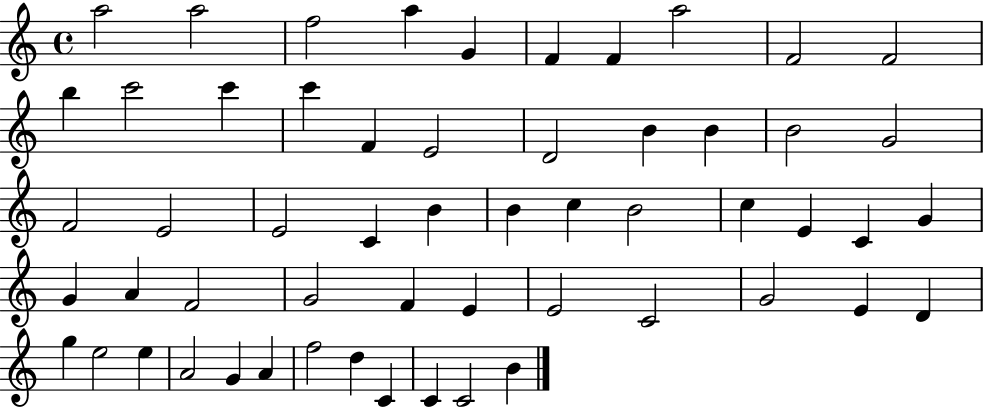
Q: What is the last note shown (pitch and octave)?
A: B4